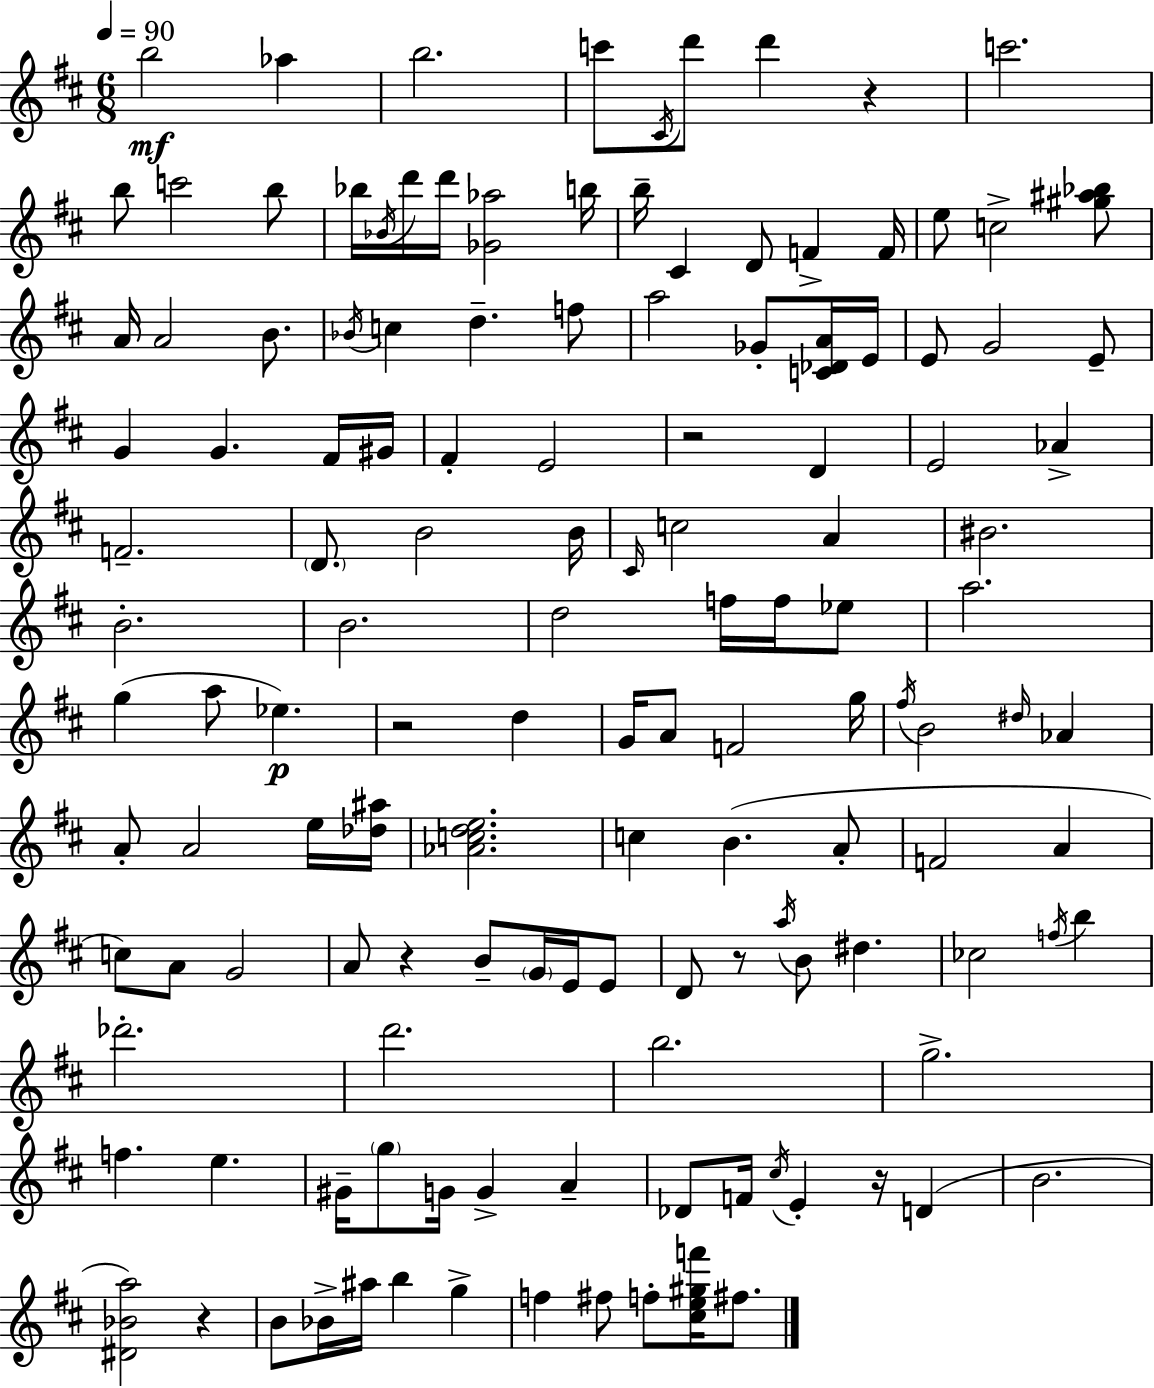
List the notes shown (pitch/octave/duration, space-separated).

B5/h Ab5/q B5/h. C6/e {C#4/s} D6/e D6/q R/q C6/h. B5/e C6/h B5/e Bb5/s {Bb4/s} D6/s D6/s [Gb4,Ab5]/h B5/s B5/s C#4/q D4/e F4/q F4/s E5/e C5/h [G#5,A#5,Bb5]/e A4/s A4/h B4/e. {Bb4/s} C5/q D5/q. F5/e A5/h Gb4/e [C4,Db4,A4]/s E4/s E4/e G4/h E4/e G4/q G4/q. F#4/s G#4/s F#4/q E4/h R/h D4/q E4/h Ab4/q F4/h. D4/e. B4/h B4/s {C#4/s} C5/h A4/q B#4/h. B4/h. B4/h. D5/h F5/s F5/s Eb5/e A5/h. G5/q A5/e Eb5/q. R/h D5/q G4/s A4/e F4/h G5/s {F#5/s} B4/h {D#5/s} Ab4/q A4/e A4/h E5/s [Db5,A#5]/s [Ab4,C5,D5,E5]/h. C5/q B4/q. A4/e F4/h A4/q C5/e A4/e G4/h A4/e R/q B4/e G4/s E4/s E4/e D4/e R/e {A5/s} B4/e D#5/q. Cb5/h {F5/s} B5/q Db6/h. D6/h. B5/h. G5/h. F5/q. E5/q. G#4/s G5/e G4/s G4/q A4/q Db4/e F4/s {C#5/s} E4/q R/s D4/q B4/h. [D#4,Bb4,A5]/h R/q B4/e Bb4/s A#5/s B5/q G5/q F5/q F#5/e F5/e [C#5,E5,G#5,F6]/s F#5/e.